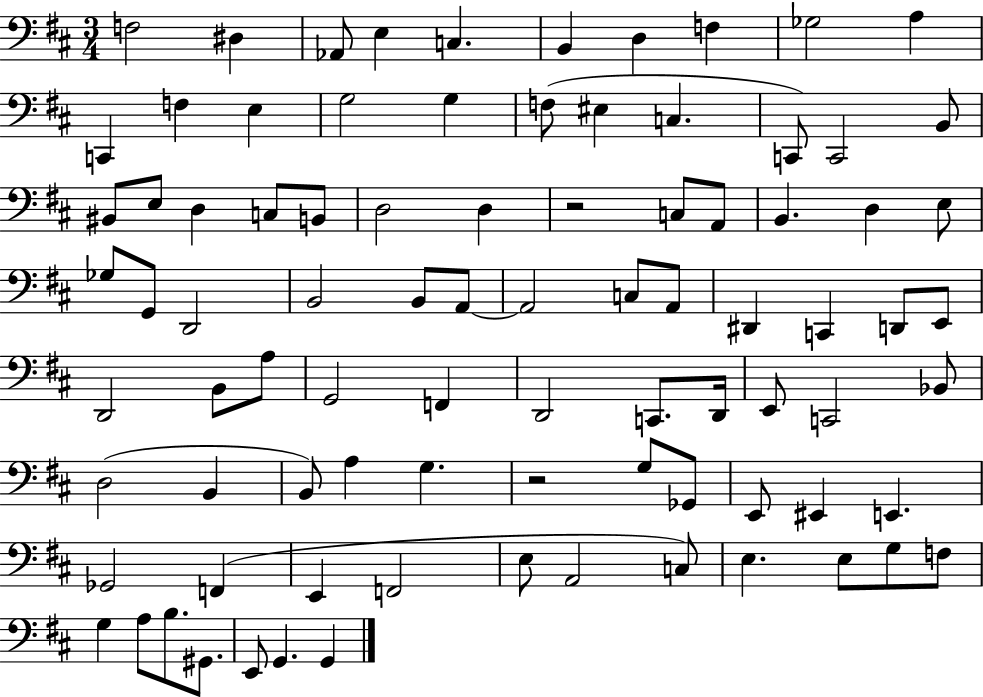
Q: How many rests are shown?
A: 2